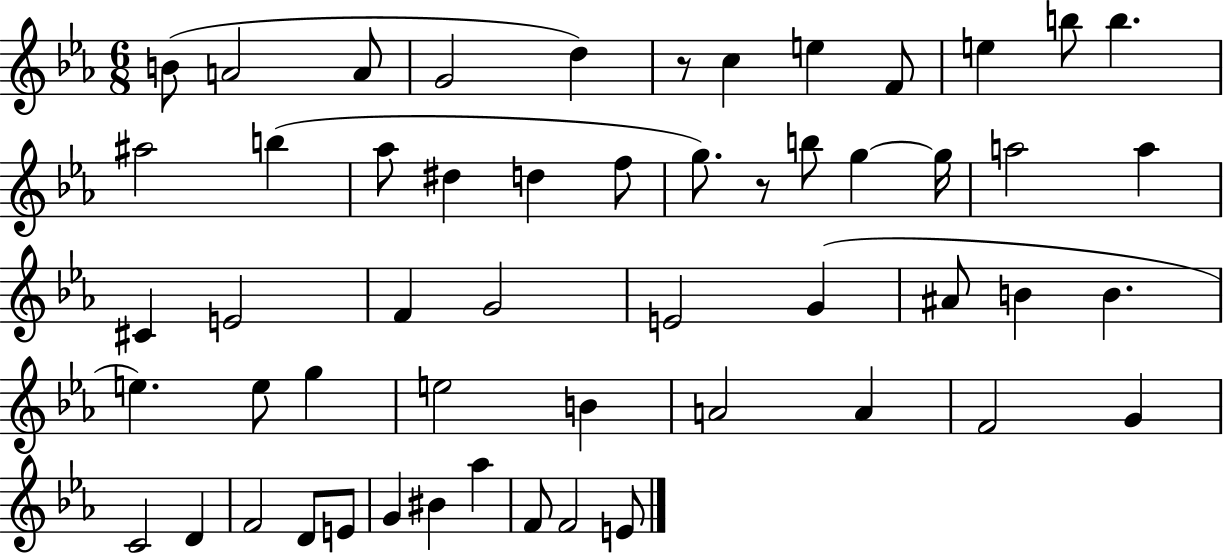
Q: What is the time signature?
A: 6/8